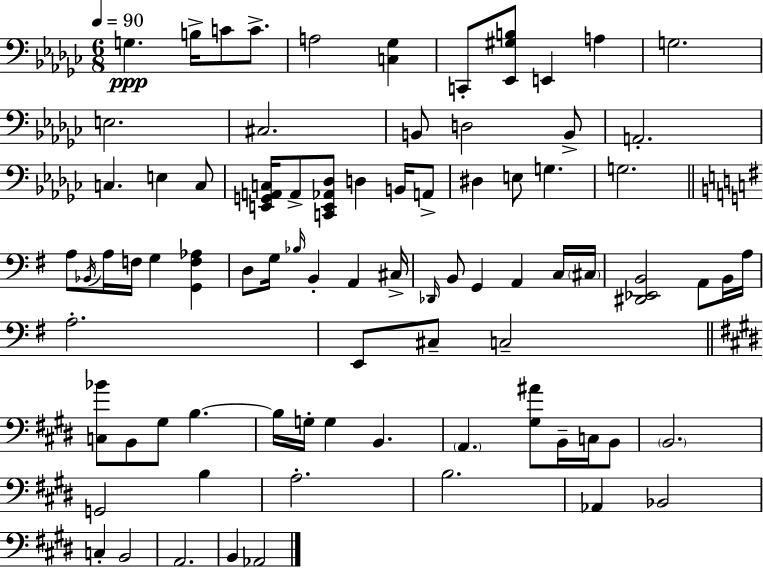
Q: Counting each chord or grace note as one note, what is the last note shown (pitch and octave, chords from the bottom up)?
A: Ab2